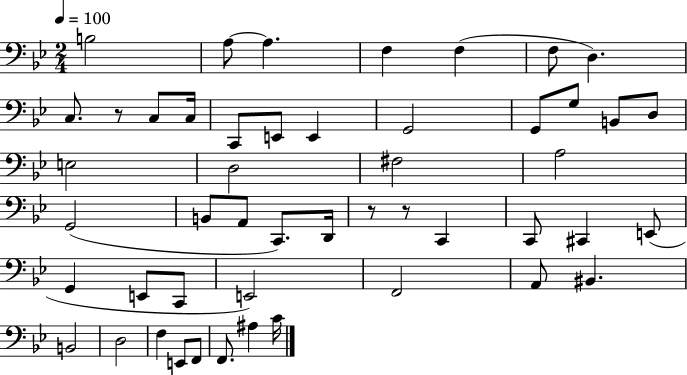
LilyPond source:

{
  \clef bass
  \numericTimeSignature
  \time 2/4
  \key bes \major
  \tempo 4 = 100
  b2 | a8~ a4. | f4 f4( | f8 d4.) | \break c8. r8 c8 c16 | c,8 e,8 e,4 | g,2 | g,8 g8 b,8 d8 | \break e2 | d2 | fis2 | a2 | \break g,2( | b,8 a,8 c,8.) d,16 | r8 r8 c,4 | c,8 cis,4 e,8( | \break g,4 e,8 c,8 | e,2) | f,2 | a,8 bis,4. | \break b,2 | d2 | f4 e,8 f,8 | f,8. ais4 c'16 | \break \bar "|."
}